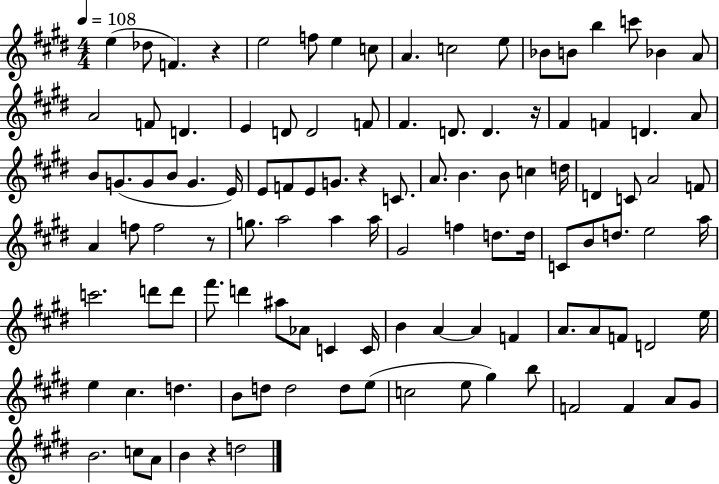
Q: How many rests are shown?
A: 5